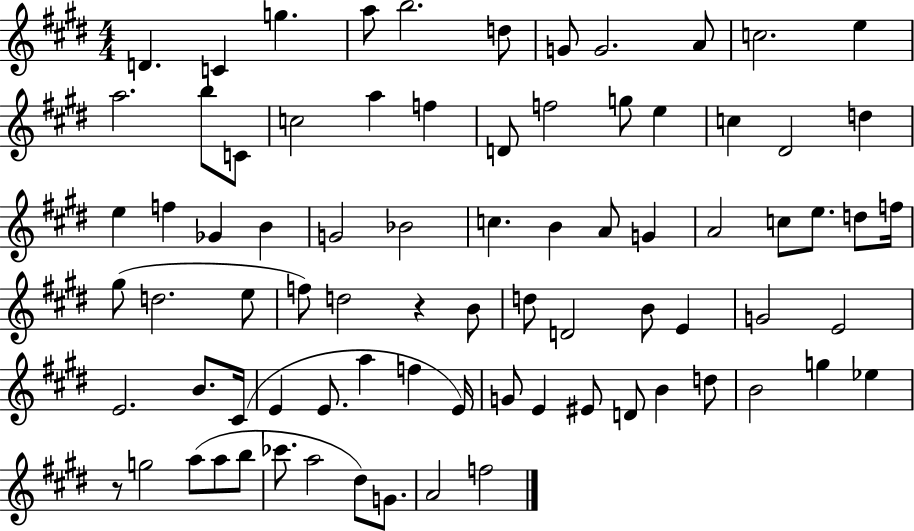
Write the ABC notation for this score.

X:1
T:
M:4/4
L:1/8
K:E
=D3 =C2 =g3 | a b6 =d | =G =G6 A | =c6 e2 |
a6 b =C | =c4 a2 =f2 | =D =f4 =g e2 | =c2 D4 =d2 |
e2 =f2 _G2 B2 | =G4 _B4 | =c3 B2 A =G2 | A4 =c e3/2 =d =f/2 |
(g =d6 e | =f) =d4 z2 B | =d =D4 B E2 | =G4 E4 |
E6 B3/2 (C/2 | E2 E3/2 a2 =f2 E/2) | =G E2 ^E =D B2 =d | B4 =g2 _e2 |
z =g4 (a a b | _c'3/2 a4 d) =G3/2 | A4 =f4 |]